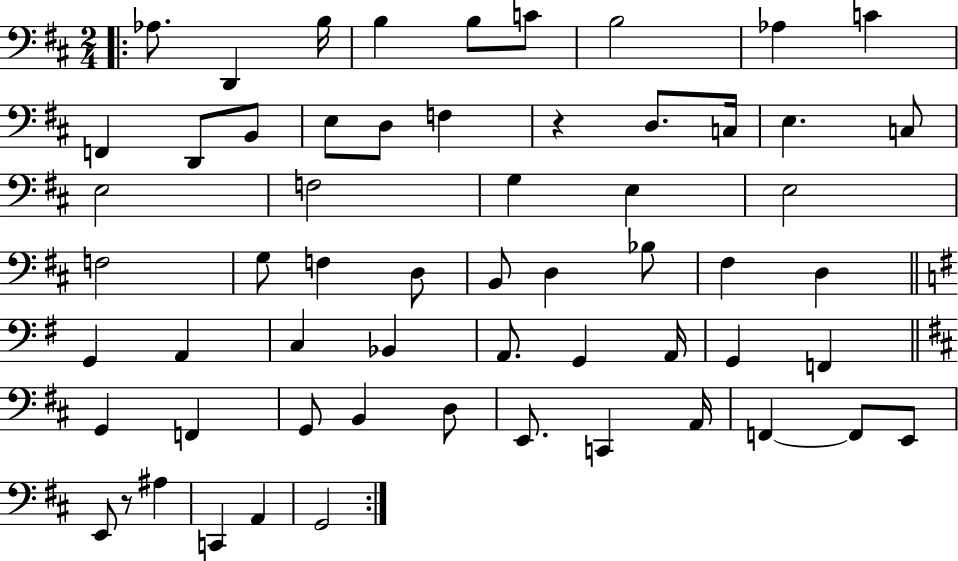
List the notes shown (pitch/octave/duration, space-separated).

Ab3/e. D2/q B3/s B3/q B3/e C4/e B3/h Ab3/q C4/q F2/q D2/e B2/e E3/e D3/e F3/q R/q D3/e. C3/s E3/q. C3/e E3/h F3/h G3/q E3/q E3/h F3/h G3/e F3/q D3/e B2/e D3/q Bb3/e F#3/q D3/q G2/q A2/q C3/q Bb2/q A2/e. G2/q A2/s G2/q F2/q G2/q F2/q G2/e B2/q D3/e E2/e. C2/q A2/s F2/q F2/e E2/e E2/e R/e A#3/q C2/q A2/q G2/h